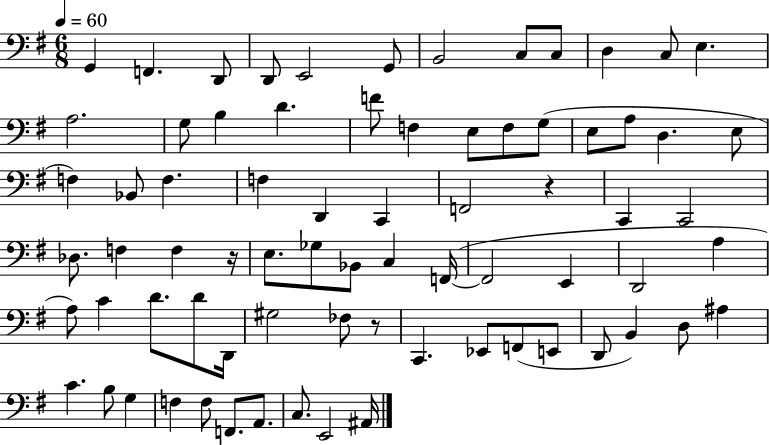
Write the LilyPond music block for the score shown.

{
  \clef bass
  \numericTimeSignature
  \time 6/8
  \key g \major
  \tempo 4 = 60
  g,4 f,4. d,8 | d,8 e,2 g,8 | b,2 c8 c8 | d4 c8 e4. | \break a2. | g8 b4 d'4. | f'8 f4 e8 f8 g8( | e8 a8 d4. e8 | \break f4) bes,8 f4. | f4 d,4 c,4 | f,2 r4 | c,4 c,2 | \break des8. f4 f4 r16 | e8. ges8 bes,8 c4 f,16~( | f,2 e,4 | d,2 a4 | \break a8) c'4 d'8. d'8 d,16 | gis2 fes8 r8 | c,4. ees,8 f,8( e,8 | d,8 b,4) d8 ais4 | \break c'4. b8 g4 | f4 f8 f,8. a,8. | c8. e,2 ais,16 | \bar "|."
}